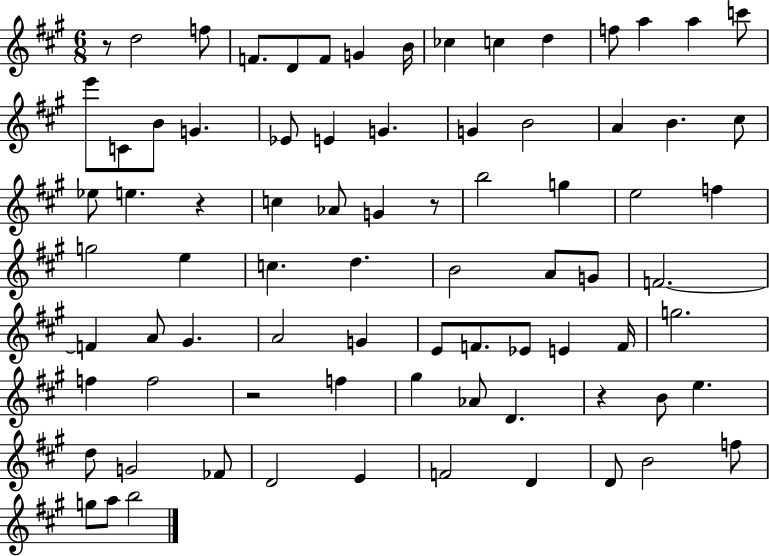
X:1
T:
M:6/8
L:1/8
K:A
z d4 =f | =F3/2 D =F =G2 B/2 | _c2 =c2 d2 | =f a2 a2 =c' |
e' =C B =G3 | _E =E2 =G3 | =G2 B4 | A2 B3 c |
_e =e3 z2 | =c2 _A =G2 z | b4 =g2 | e4 =f2 |
=g4 e2 | =c3 d3 | B4 A =G | =F6- |
=F2 A G3 | A4 =G2 | E =F3/2 _E =E2 =F/2 | =g6 |
=f2 =f4 | z4 =f2 | g2 _A D3 | z2 B e3 |
d =G4 _F | D4 E2 | =F4 D2 | D B4 =f |
=g a b4 |]